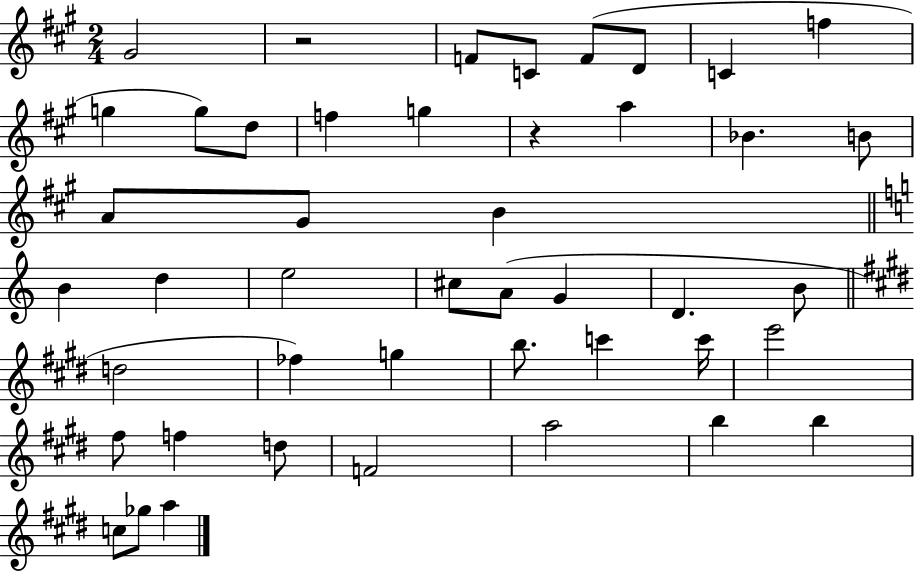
{
  \clef treble
  \numericTimeSignature
  \time 2/4
  \key a \major
  gis'2 | r2 | f'8 c'8 f'8( d'8 | c'4 f''4 | \break g''4 g''8) d''8 | f''4 g''4 | r4 a''4 | bes'4. b'8 | \break a'8 gis'8 b'4 | \bar "||" \break \key c \major b'4 d''4 | e''2 | cis''8 a'8( g'4 | d'4. b'8 | \break \bar "||" \break \key e \major d''2 | fes''4) g''4 | b''8. c'''4 c'''16 | e'''2 | \break fis''8 f''4 d''8 | f'2 | a''2 | b''4 b''4 | \break c''8 ges''8 a''4 | \bar "|."
}